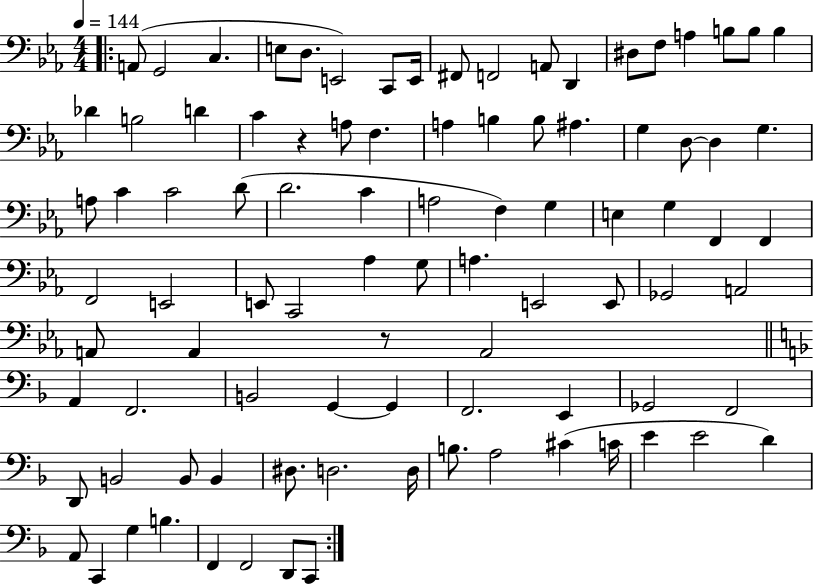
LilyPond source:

{
  \clef bass
  \numericTimeSignature
  \time 4/4
  \key ees \major
  \tempo 4 = 144
  \repeat volta 2 { \bar ".|:" a,8( g,2 c4. | e8 d8. e,2) c,8 e,16 | fis,8 f,2 a,8 d,4 | dis8 f8 a4 b8 b8 b4 | \break des'4 b2 d'4 | c'4 r4 a8 f4. | a4 b4 b8 ais4. | g4 d8~ d4 g4. | \break a8 c'4 c'2 d'8( | d'2. c'4 | a2 f4) g4 | e4 g4 f,4 f,4 | \break f,2 e,2 | e,8 c,2 aes4 g8 | a4. e,2 e,8 | ges,2 a,2 | \break a,8 a,4 r8 a,2 | \bar "||" \break \key f \major a,4 f,2. | b,2 g,4~ g,4 | f,2. e,4 | ges,2 f,2 | \break d,8 b,2 b,8 b,4 | dis8. d2. d16 | b8. a2 cis'4( c'16 | e'4 e'2 d'4) | \break a,8 c,4 g4 b4. | f,4 f,2 d,8 c,8 | }
}